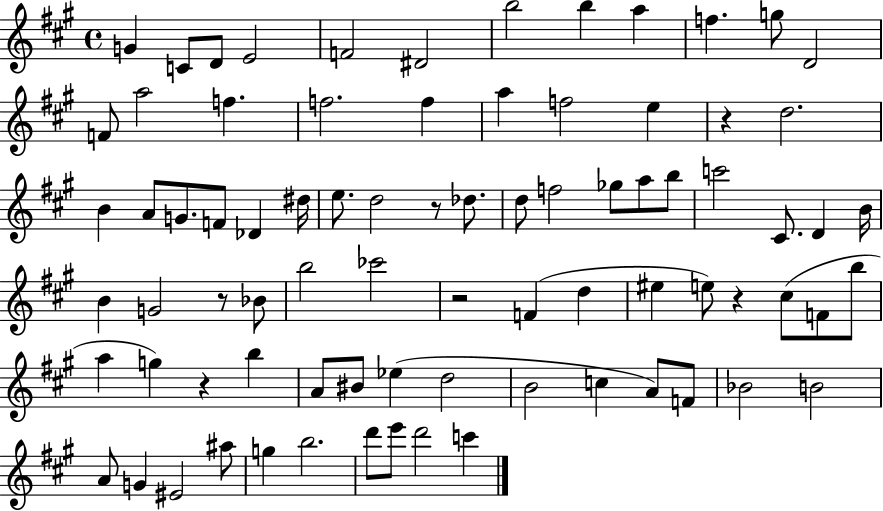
G4/q C4/e D4/e E4/h F4/h D#4/h B5/h B5/q A5/q F5/q. G5/e D4/h F4/e A5/h F5/q. F5/h. F5/q A5/q F5/h E5/q R/q D5/h. B4/q A4/e G4/e. F4/e Db4/q D#5/s E5/e. D5/h R/e Db5/e. D5/e F5/h Gb5/e A5/e B5/e C6/h C#4/e. D4/q B4/s B4/q G4/h R/e Bb4/e B5/h Cb6/h R/h F4/q D5/q E#5/q E5/e R/q C#5/e F4/e B5/e A5/q G5/q R/q B5/q A4/e B#4/e Eb5/q D5/h B4/h C5/q A4/e F4/e Bb4/h B4/h A4/e G4/q E#4/h A#5/e G5/q B5/h. D6/e E6/e D6/h C6/q